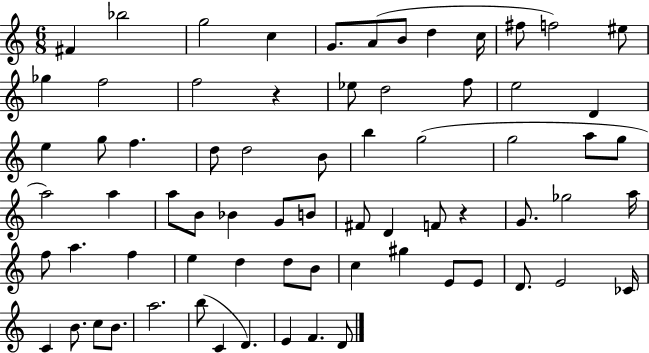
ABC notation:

X:1
T:
M:6/8
L:1/8
K:C
^F2 _b4 | g4 c2 | G3/2 (A B d2 c/2 | ^f =f4) ^e |
_g2 f4 | f4 z2 | _e d4 f | e4 D2 |
e2 g f3 | d d4 B | b2 (g4 | g4 a g |
a4) a2 | a B _B2 G =B | ^F D2 =F z2 | G3/2 _g4 a/2 |
f a3 f2 | e2 d2 d B | c2 ^g2 E E | D3/2 E4 _C/2 |
C2 B3/2 c B3/2 | a6 | (b C2 D3) | E2 F3 D |]